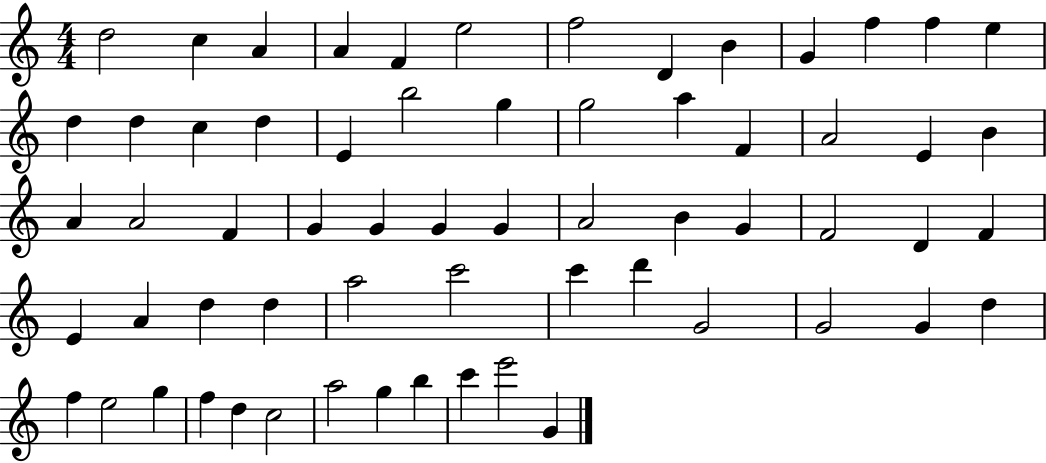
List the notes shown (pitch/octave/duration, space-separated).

D5/h C5/q A4/q A4/q F4/q E5/h F5/h D4/q B4/q G4/q F5/q F5/q E5/q D5/q D5/q C5/q D5/q E4/q B5/h G5/q G5/h A5/q F4/q A4/h E4/q B4/q A4/q A4/h F4/q G4/q G4/q G4/q G4/q A4/h B4/q G4/q F4/h D4/q F4/q E4/q A4/q D5/q D5/q A5/h C6/h C6/q D6/q G4/h G4/h G4/q D5/q F5/q E5/h G5/q F5/q D5/q C5/h A5/h G5/q B5/q C6/q E6/h G4/q